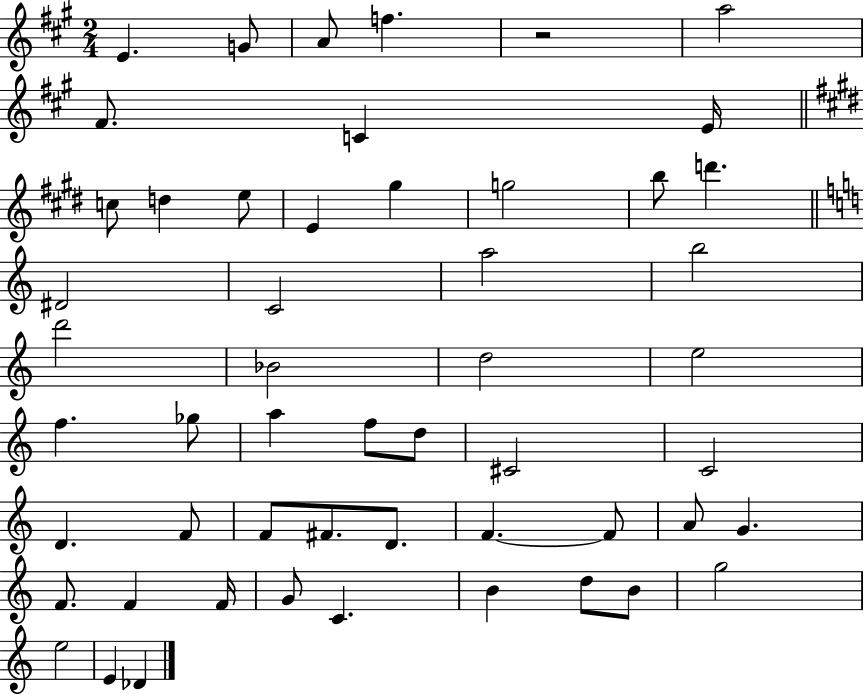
E4/q. G4/e A4/e F5/q. R/h A5/h F#4/e. C4/q E4/s C5/e D5/q E5/e E4/q G#5/q G5/h B5/e D6/q. D#4/h C4/h A5/h B5/h D6/h Bb4/h D5/h E5/h F5/q. Gb5/e A5/q F5/e D5/e C#4/h C4/h D4/q. F4/e F4/e F#4/e. D4/e. F4/q. F4/e A4/e G4/q. F4/e. F4/q F4/s G4/e C4/q. B4/q D5/e B4/e G5/h E5/h E4/q Db4/q